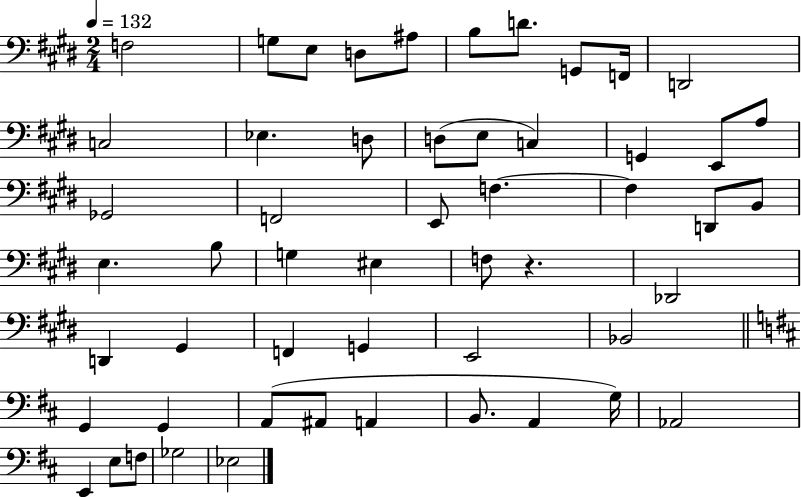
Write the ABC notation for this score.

X:1
T:
M:2/4
L:1/8
Q:1/4=132
K:E clef=bass
=F,4 | =G, E, =D, ^A, | B, =D3/2 =G,, =F,,/2 | =D,,4 |
=C,4 | _E,3 =D, | (=D, E, =C,2) | =G,,2 E,, A, |
_G,,4 | =F,,4 | E,, =F,3- | =F,2 =D,, B,, |
E,3 B, | =G,2 ^E,2 | =F, z3 | _D,,4 |
=D,,2 G,,2 | =F,,2 =G,,2 | E,,4 | _B,,4 ||
K:D clef=bass
G,,2 G,,2 | (A,, ^A,, =A,,2 | B,,3/2 A,,2 G,/2) | _A,,4 |
E,,2 E, =F, | _G,4 | _E,4 |]